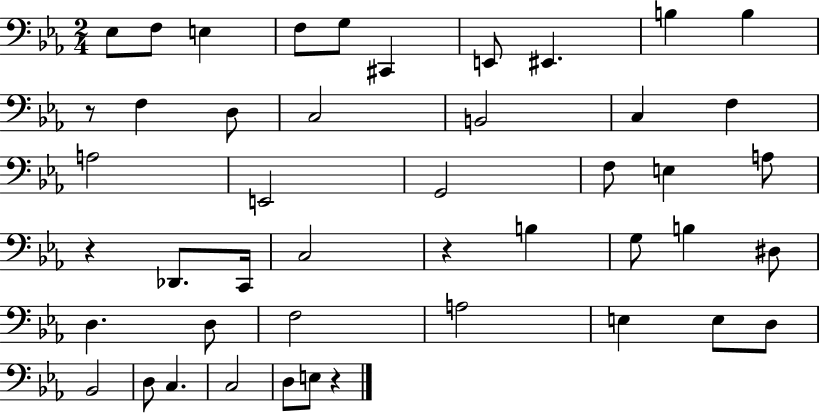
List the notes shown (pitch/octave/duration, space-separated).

Eb3/e F3/e E3/q F3/e G3/e C#2/q E2/e E#2/q. B3/q B3/q R/e F3/q D3/e C3/h B2/h C3/q F3/q A3/h E2/h G2/h F3/e E3/q A3/e R/q Db2/e. C2/s C3/h R/q B3/q G3/e B3/q D#3/e D3/q. D3/e F3/h A3/h E3/q E3/e D3/e Bb2/h D3/e C3/q. C3/h D3/e E3/e R/q